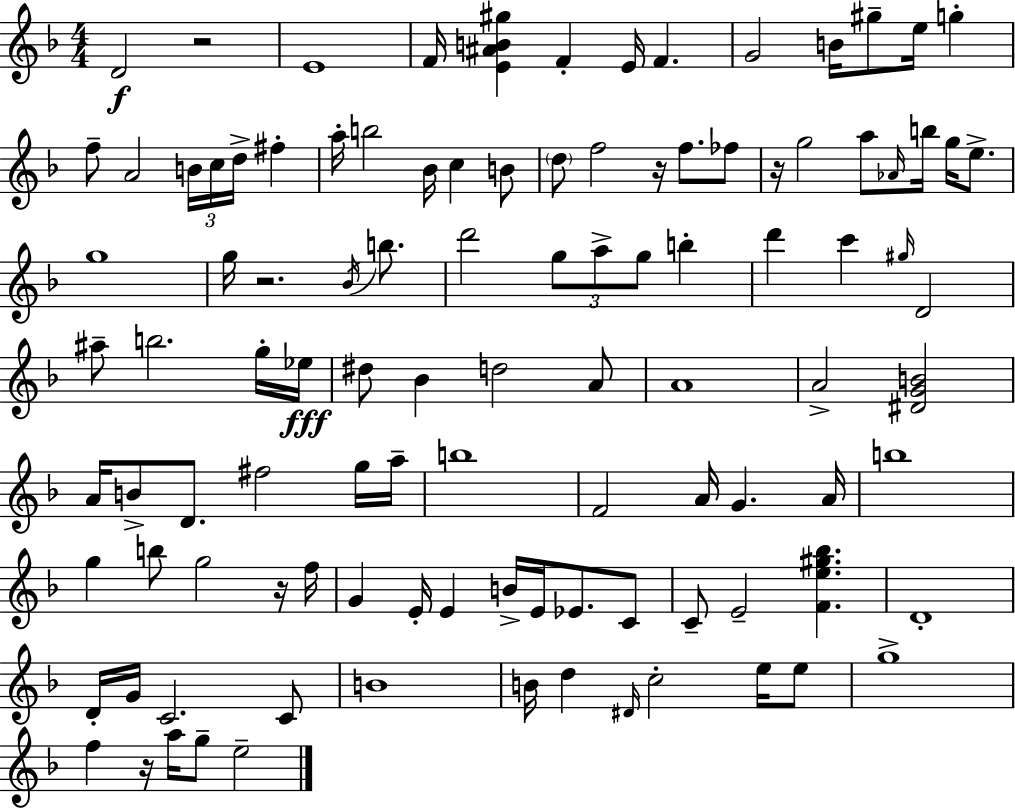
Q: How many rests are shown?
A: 6